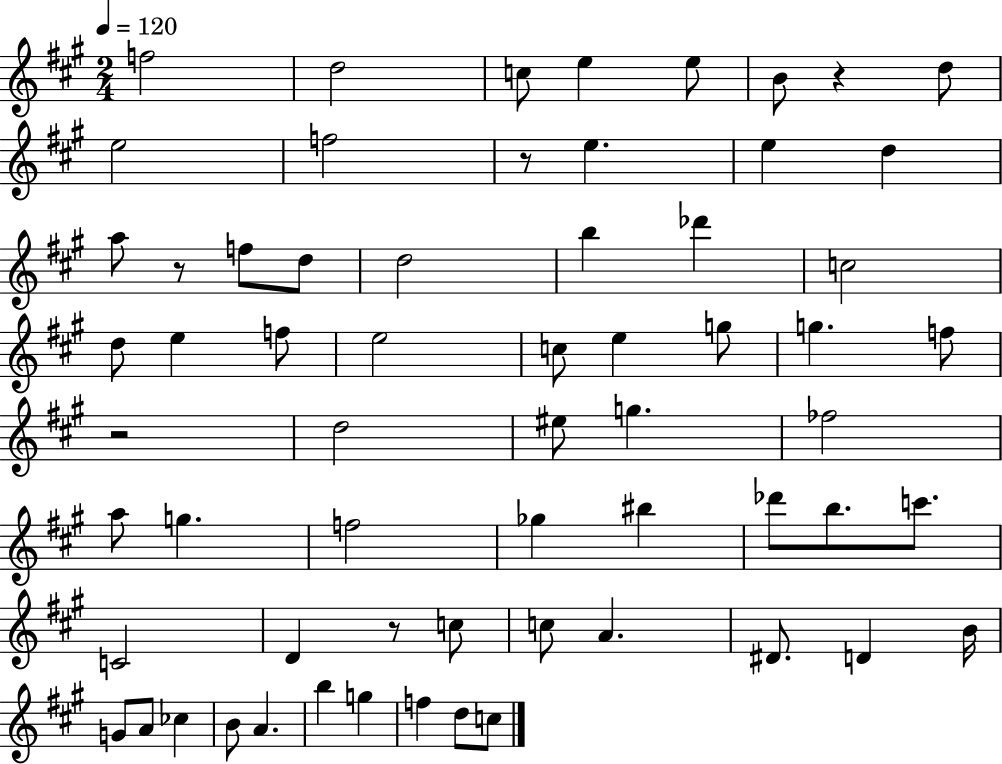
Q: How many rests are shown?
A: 5